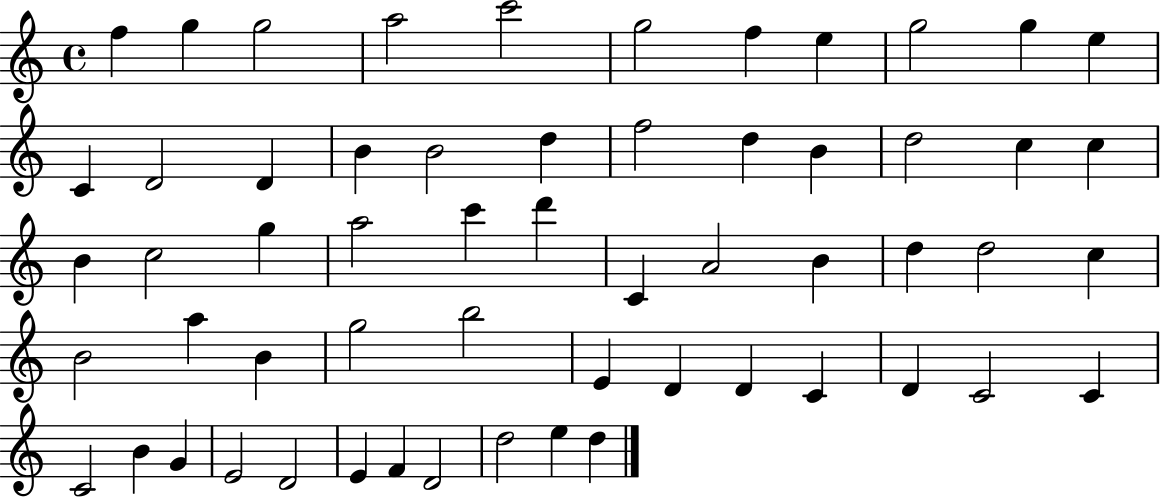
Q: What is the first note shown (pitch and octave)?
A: F5